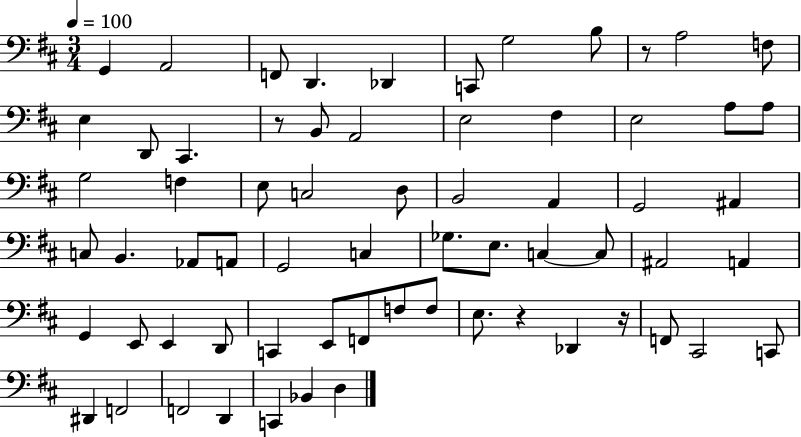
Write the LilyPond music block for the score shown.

{
  \clef bass
  \numericTimeSignature
  \time 3/4
  \key d \major
  \tempo 4 = 100
  g,4 a,2 | f,8 d,4. des,4 | c,8 g2 b8 | r8 a2 f8 | \break e4 d,8 cis,4. | r8 b,8 a,2 | e2 fis4 | e2 a8 a8 | \break g2 f4 | e8 c2 d8 | b,2 a,4 | g,2 ais,4 | \break c8 b,4. aes,8 a,8 | g,2 c4 | ges8. e8. c4~ c8 | ais,2 a,4 | \break g,4 e,8 e,4 d,8 | c,4 e,8 f,8 f8 f8 | e8. r4 des,4 r16 | f,8 cis,2 c,8 | \break dis,4 f,2 | f,2 d,4 | c,4 bes,4 d4 | \bar "|."
}